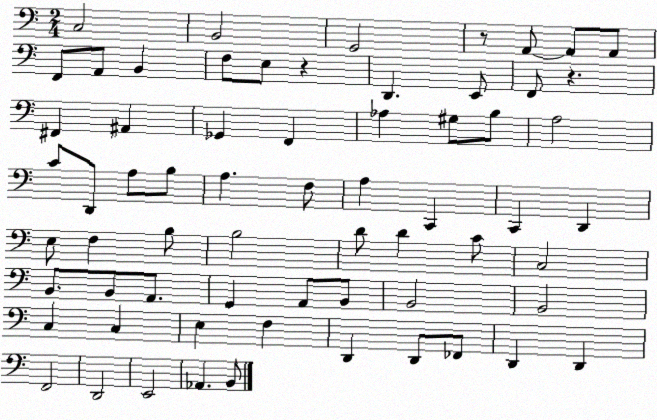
X:1
T:
M:2/4
L:1/8
K:C clef=bass
C,4 | B,,4 | G,,4 | z A,,- A,, A,, |
F,, A,, B,,2 | F, E, z2 | D,,3 E,, | F,, z3 |
^F,,2 ^A,,2 | _G,,2 F,,2 | _A,2 ^G, B, | A,4 |
C D,, A, B, | A,3 F, | A,2 C,,2 | C,,2 D,,2 |
E, F,2 B, | B,4 | D D2 C | C,4 |
B,,3/2 B,, A,,3/2 | G,,2 A,, B,, | B,,4 | B,,4 |
C,2 C,2 | E,2 F,2 | D,,2 D,, _F,, | D,,2 D,,2 |
F,,4 | D,,4 | E,,4 | _A,,3 B,, |]